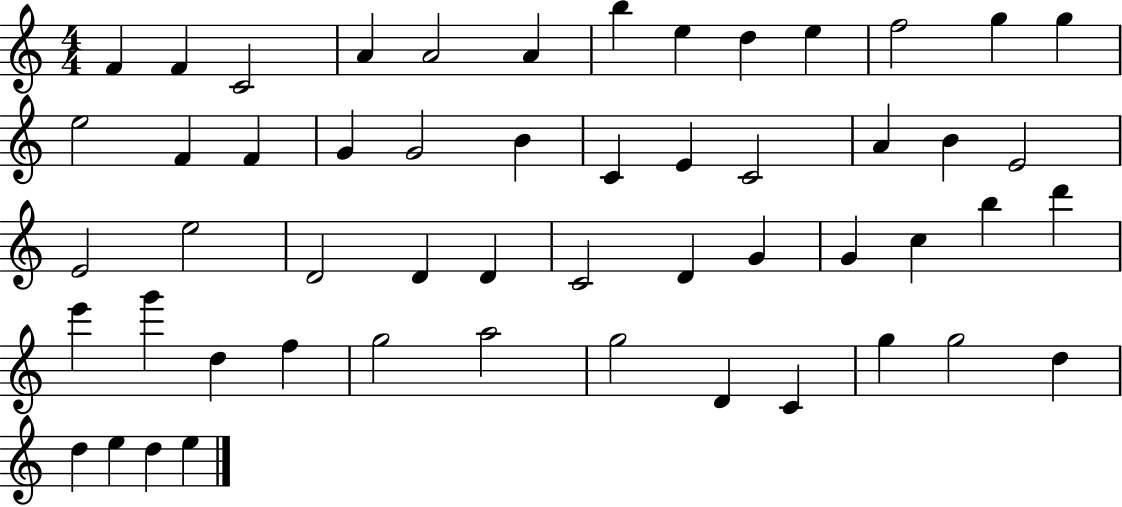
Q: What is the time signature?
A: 4/4